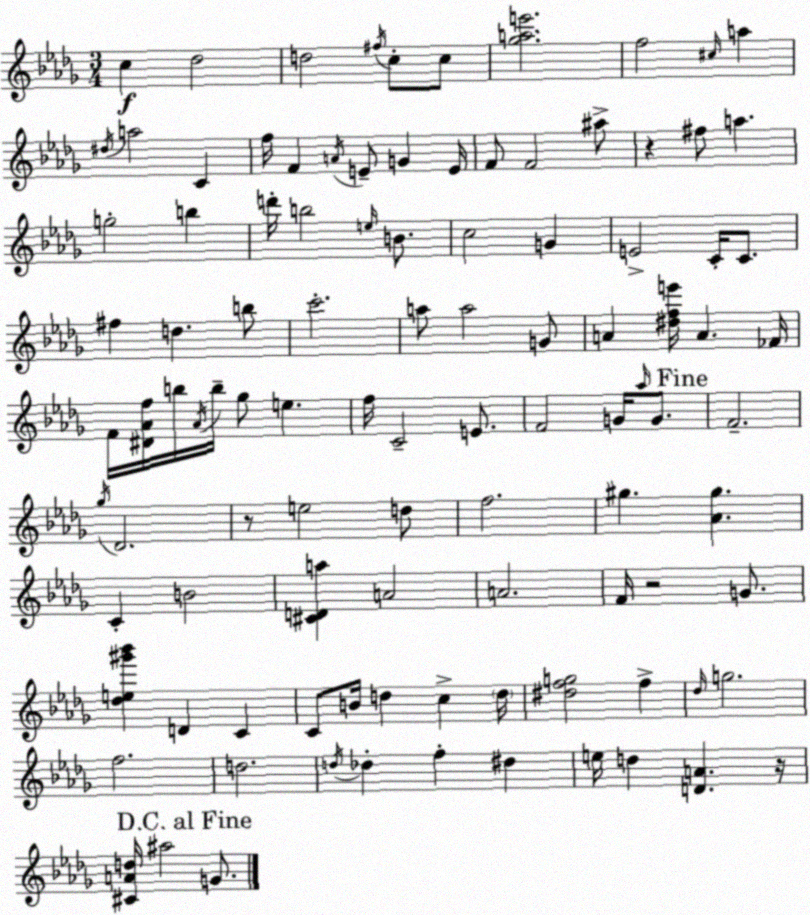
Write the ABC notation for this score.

X:1
T:
M:3/4
L:1/8
K:Bbm
!f!c2 d4 | =d4 {/^f/2} .c c | [g=a=e']6 | f4 {^c/2} =a2 |
{/^d/2} =a4 C2 | f/2 F2 {/=A/2} !tenuto!=E =G2 =E/2 | F F4 !accent!^a | z2 ^f =a3 |
.=g4 =b2 | .=d'/2 =b4 {=e/2} =B3/2 | c4 =G2 | !accent!=E4 .C/2 C3/2 |
^f2 =d3 =b | .c'6 | =a =a4 =G | =A2 [^df=e']/2 =A3 _F/2 |
F/2 [^DAf]/2 =b/2 {/A/2} !tenuto!=b/2 g =e3 | f/2 !tenuto!C4 =E3/2 | F4 =G/2 {a/2} =G3/2 "^Fine"| !tenuto!F6 |
{/g/2} D6 | z =e4 =d | f6 | ^g3 [A^g]3 |
.C2 =B4 | [^C=D=a]2 =A4 | =A6 | F/2 z4 =G3/2 |
[d=e^g'b']2 =D2 C2 | C =B/2 =d2 !accent!c2 =d/2 | [^df=g]4 !accent!f2 | {d/2} =g6 |
f6 | =d6 | {/=d/2} ._d2 .f2 ^d2 | =e/2 =d2 [=D=A]3 z/2 |
[^C=A=d]/2 ^a4 =G3/2 "^D.C. al Fine"|]